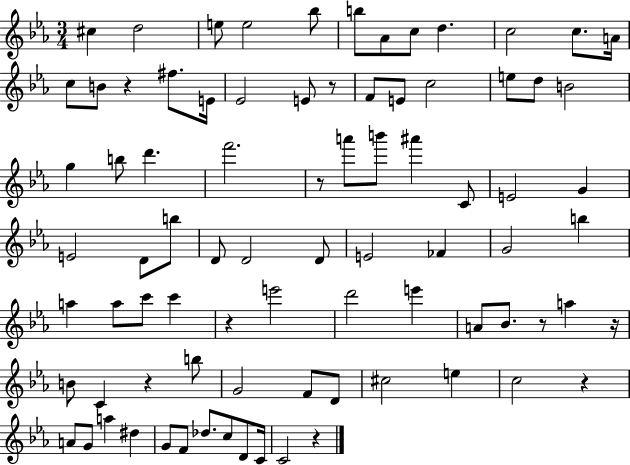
{
  \clef treble
  \numericTimeSignature
  \time 3/4
  \key ees \major
  cis''4 d''2 | e''8 e''2 bes''8 | b''8 aes'8 c''8 d''4. | c''2 c''8. a'16 | \break c''8 b'8 r4 fis''8. e'16 | ees'2 e'8 r8 | f'8 e'8 c''2 | e''8 d''8 b'2 | \break g''4 b''8 d'''4. | f'''2. | r8 a'''8 b'''8 ais'''4 c'8 | e'2 g'4 | \break e'2 d'8 b''8 | d'8 d'2 d'8 | e'2 fes'4 | g'2 b''4 | \break a''4 a''8 c'''8 c'''4 | r4 e'''2 | d'''2 e'''4 | a'8 bes'8. r8 a''4 r16 | \break b'8 c'4 r4 b''8 | g'2 f'8 d'8 | cis''2 e''4 | c''2 r4 | \break a'8 g'8 a''4 dis''4 | g'8 f'8 des''8. c''8 d'8 c'16 | c'2 r4 | \bar "|."
}